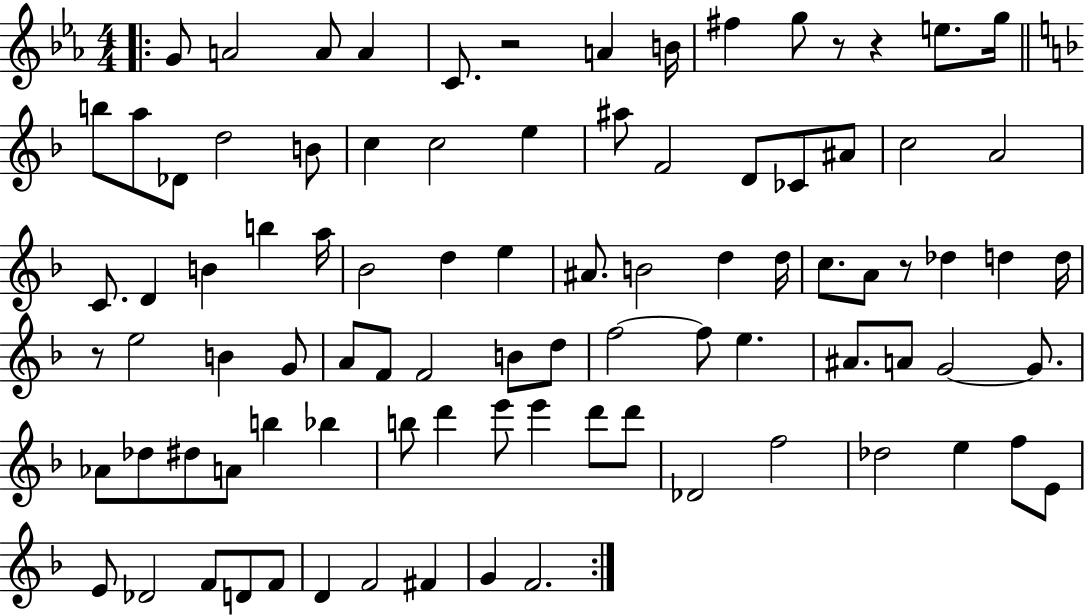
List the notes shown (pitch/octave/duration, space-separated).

G4/e A4/h A4/e A4/q C4/e. R/h A4/q B4/s F#5/q G5/e R/e R/q E5/e. G5/s B5/e A5/e Db4/e D5/h B4/e C5/q C5/h E5/q A#5/e F4/h D4/e Cb4/e A#4/e C5/h A4/h C4/e. D4/q B4/q B5/q A5/s Bb4/h D5/q E5/q A#4/e. B4/h D5/q D5/s C5/e. A4/e R/e Db5/q D5/q D5/s R/e E5/h B4/q G4/e A4/e F4/e F4/h B4/e D5/e F5/h F5/e E5/q. A#4/e. A4/e G4/h G4/e. Ab4/e Db5/e D#5/e A4/e B5/q Bb5/q B5/e D6/q E6/e E6/q D6/e D6/e Db4/h F5/h Db5/h E5/q F5/e E4/e E4/e Db4/h F4/e D4/e F4/e D4/q F4/h F#4/q G4/q F4/h.